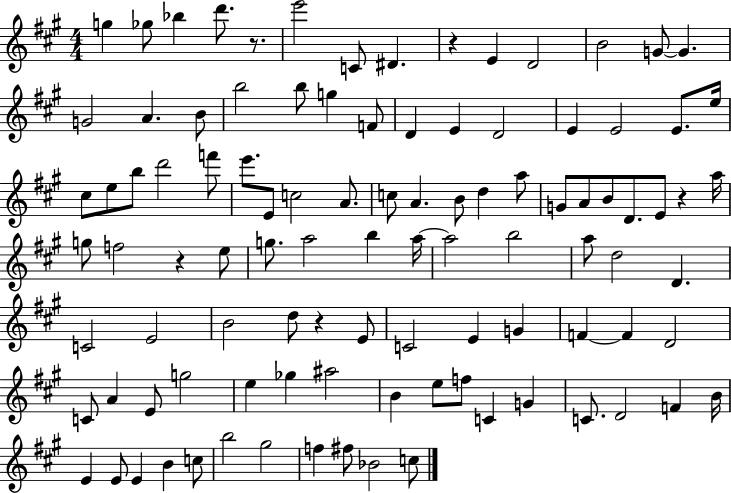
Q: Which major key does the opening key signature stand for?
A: A major